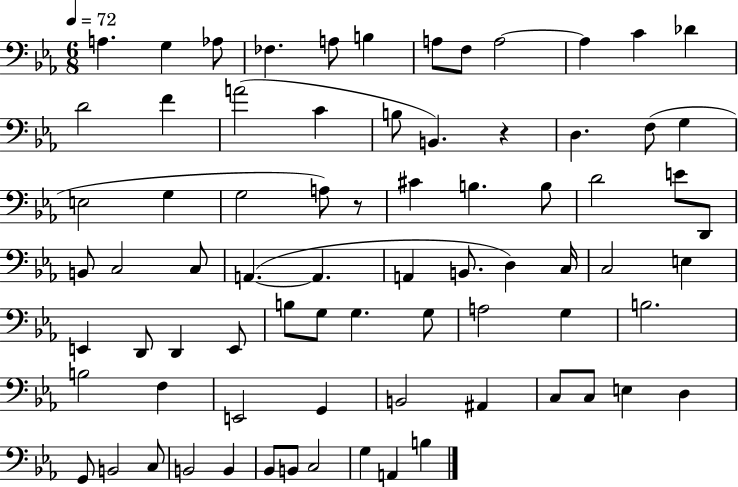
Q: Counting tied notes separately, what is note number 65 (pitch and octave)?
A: B2